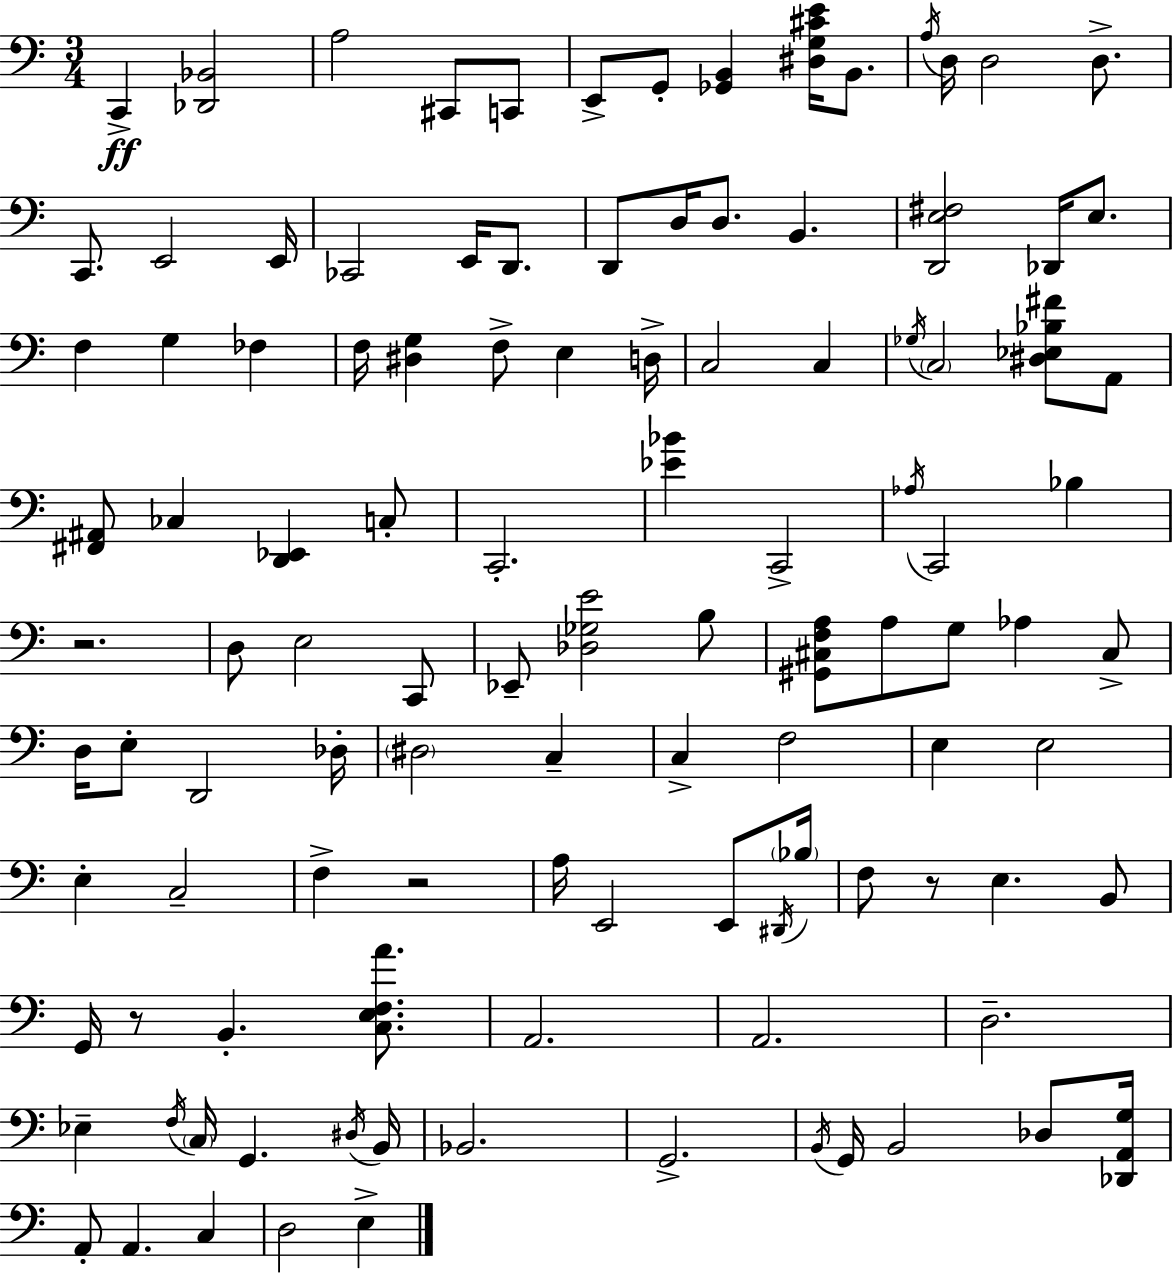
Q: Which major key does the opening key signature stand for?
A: C major